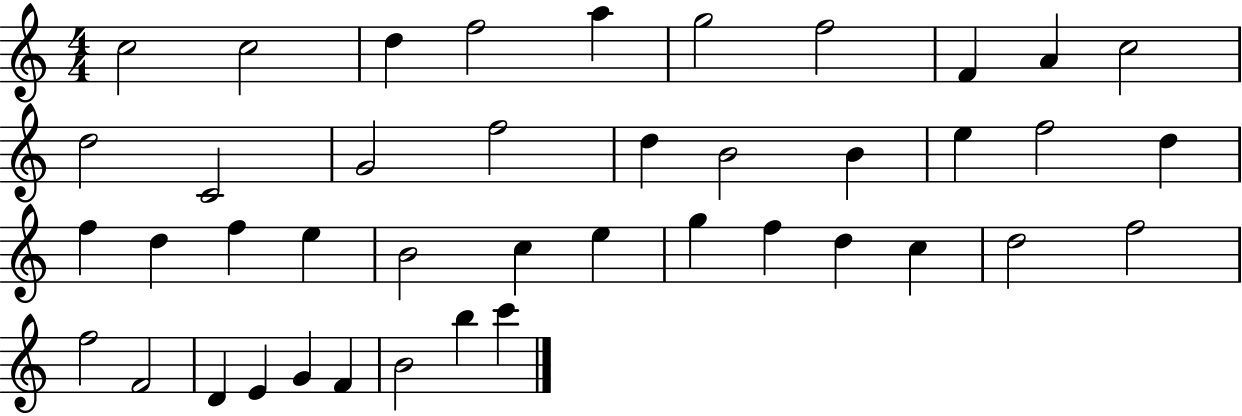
X:1
T:
M:4/4
L:1/8
K:C
c4 c4 | d2 f4 a2 | g4 f4 | F2 A2 c4 |
d4 C4 | G4 f4 | d2 B4 B2 | e2 f4 d2 |
f2 d2 f2 e2 | B4 c2 e2 | g2 f2 d2 c2 | d4 f4 |
f4 F4 | D2 E2 G2 F2 | B4 b2 c'2 |]